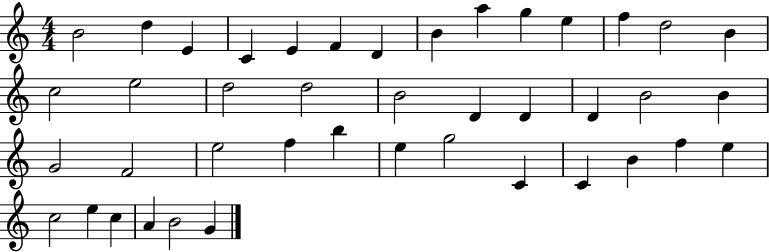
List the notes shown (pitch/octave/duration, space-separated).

B4/h D5/q E4/q C4/q E4/q F4/q D4/q B4/q A5/q G5/q E5/q F5/q D5/h B4/q C5/h E5/h D5/h D5/h B4/h D4/q D4/q D4/q B4/h B4/q G4/h F4/h E5/h F5/q B5/q E5/q G5/h C4/q C4/q B4/q F5/q E5/q C5/h E5/q C5/q A4/q B4/h G4/q